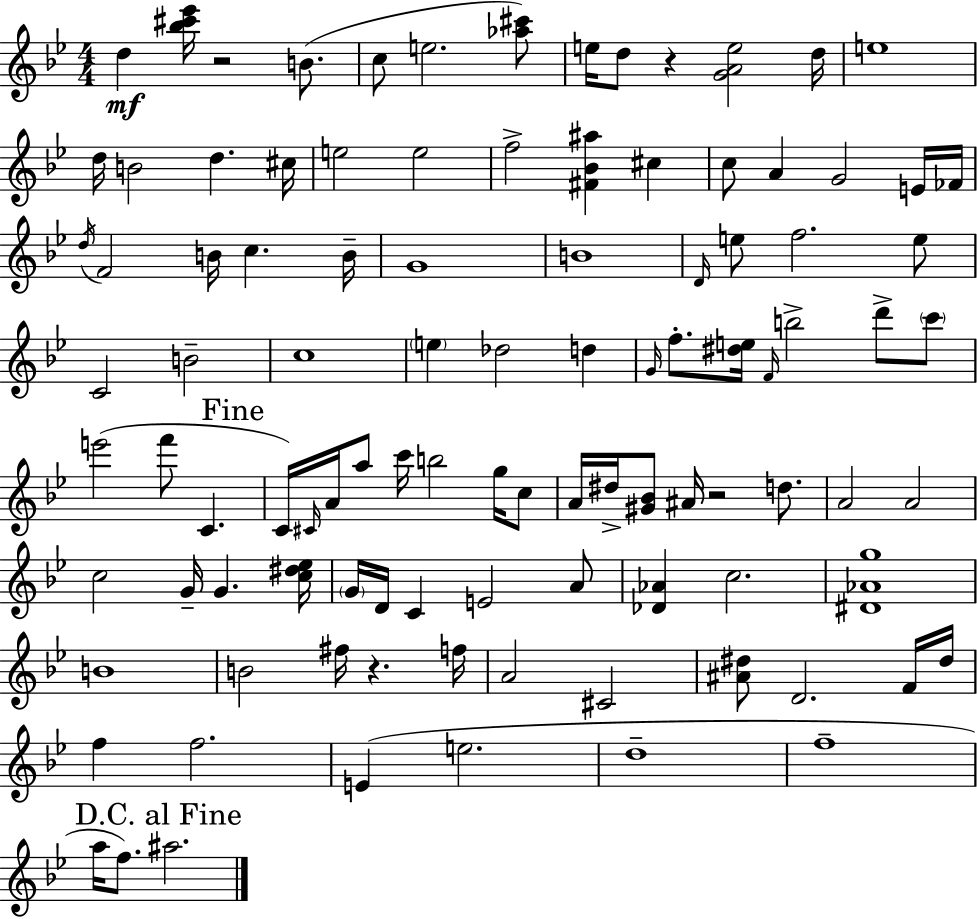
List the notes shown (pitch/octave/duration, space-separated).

D5/q [Bb5,C#6,Eb6]/s R/h B4/e. C5/e E5/h. [Ab5,C#6]/e E5/s D5/e R/q [G4,A4,E5]/h D5/s E5/w D5/s B4/h D5/q. C#5/s E5/h E5/h F5/h [F#4,Bb4,A#5]/q C#5/q C5/e A4/q G4/h E4/s Fb4/s {D5/s} F4/h B4/s C5/q. B4/s G4/w B4/w {D4/s} E5/e F5/h. E5/e C4/h B4/h C5/w E5/q Db5/h D5/q {G4/s} F5/e. [D#5,E5]/s {F4/s} B5/h D6/e C6/e E6/h F6/e C4/q. C4/s {C#4/s} A4/s A5/e C6/s B5/h G5/s C5/e A4/s D#5/s [G#4,Bb4]/e A#4/s R/h D5/e. A4/h A4/h C5/h G4/s G4/q. [C5,D#5,Eb5]/s G4/s D4/s C4/q E4/h A4/e [Db4,Ab4]/q C5/h. [D#4,Ab4,G5]/w B4/w B4/h F#5/s R/q. F5/s A4/h C#4/h [A#4,D#5]/e D4/h. F4/s D#5/s F5/q F5/h. E4/q E5/h. D5/w F5/w A5/s F5/e. A#5/h.